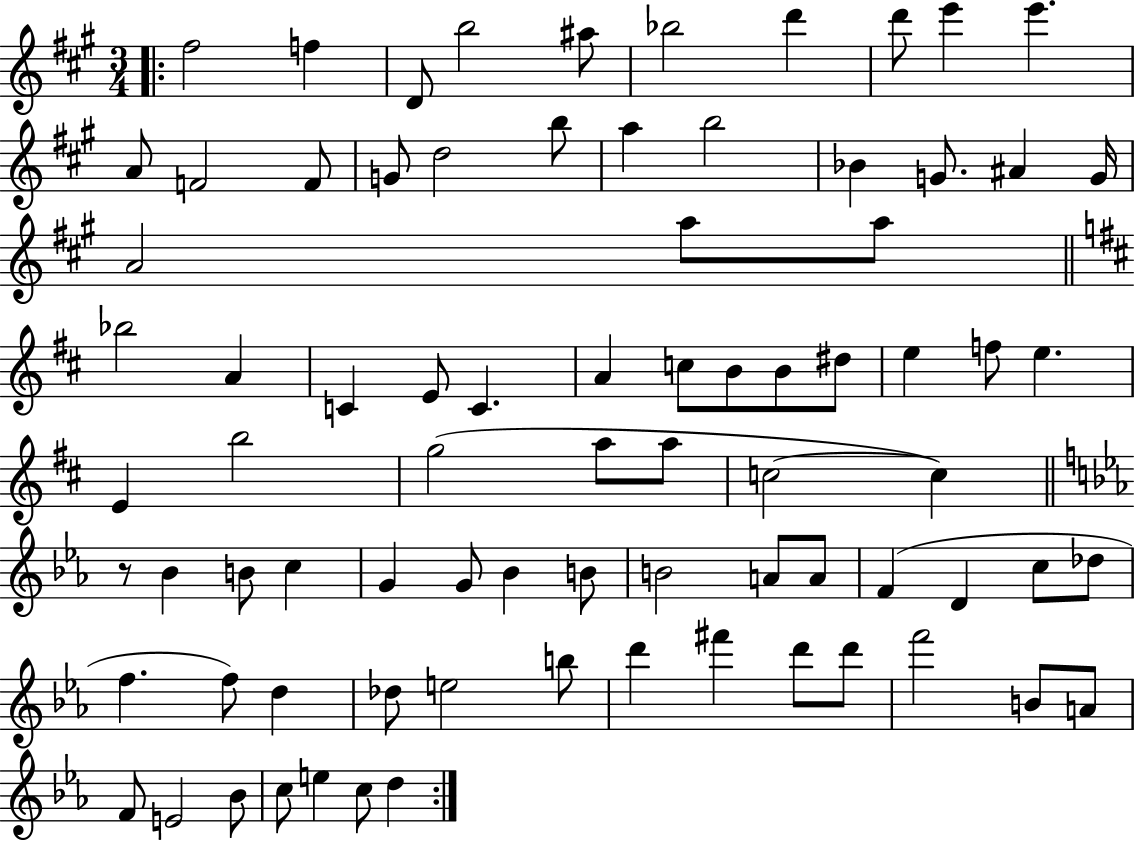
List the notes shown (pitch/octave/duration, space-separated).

F#5/h F5/q D4/e B5/h A#5/e Bb5/h D6/q D6/e E6/q E6/q. A4/e F4/h F4/e G4/e D5/h B5/e A5/q B5/h Bb4/q G4/e. A#4/q G4/s A4/h A5/e A5/e Bb5/h A4/q C4/q E4/e C4/q. A4/q C5/e B4/e B4/e D#5/e E5/q F5/e E5/q. E4/q B5/h G5/h A5/e A5/e C5/h C5/q R/e Bb4/q B4/e C5/q G4/q G4/e Bb4/q B4/e B4/h A4/e A4/e F4/q D4/q C5/e Db5/e F5/q. F5/e D5/q Db5/e E5/h B5/e D6/q F#6/q D6/e D6/e F6/h B4/e A4/e F4/e E4/h Bb4/e C5/e E5/q C5/e D5/q